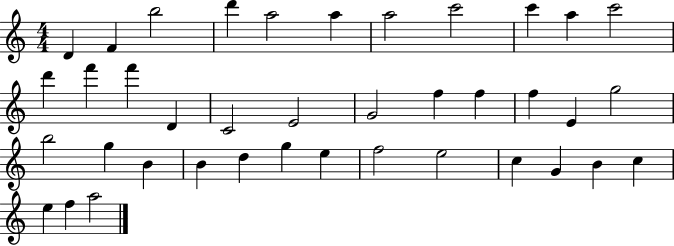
D4/q F4/q B5/h D6/q A5/h A5/q A5/h C6/h C6/q A5/q C6/h D6/q F6/q F6/q D4/q C4/h E4/h G4/h F5/q F5/q F5/q E4/q G5/h B5/h G5/q B4/q B4/q D5/q G5/q E5/q F5/h E5/h C5/q G4/q B4/q C5/q E5/q F5/q A5/h